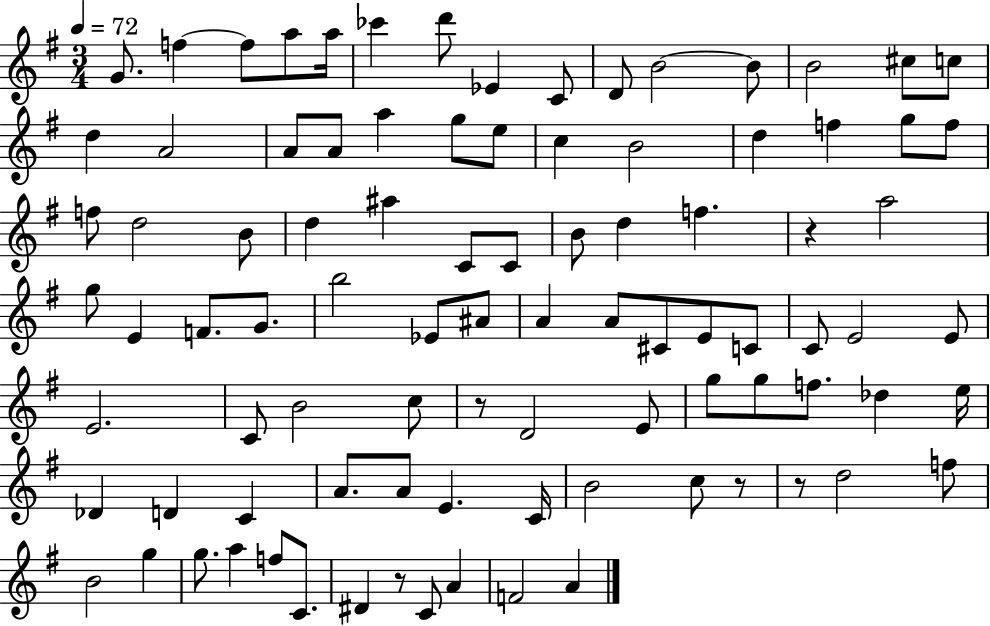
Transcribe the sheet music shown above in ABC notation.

X:1
T:
M:3/4
L:1/8
Q:1/4=72
K:G
G3/2 =f2- =f a a/2 | _c'2 d' _E2 =C | D B4- B | B4 ^c =c |
d2 A4 | A A a2 g e | c2 B4 | d2 =f2 g =f |
=f d4 B | d2 ^a2 C C | B d2 =f3 | z2 a4 |
g E2 =F3/2 G3/2 | b4 _E ^A | A2 A ^C E =C | C E4 E |
E6 | C B4 c | z D4 E | g g =f3/2 _d2 e/2 |
_D2 =D2 C2 | A3/2 A E3 C/2 | B4 c z | z d4 =f |
B4 g2 | g3/2 a2 =f C3/2 | ^D2 z C A2 | =F4 A2 |]